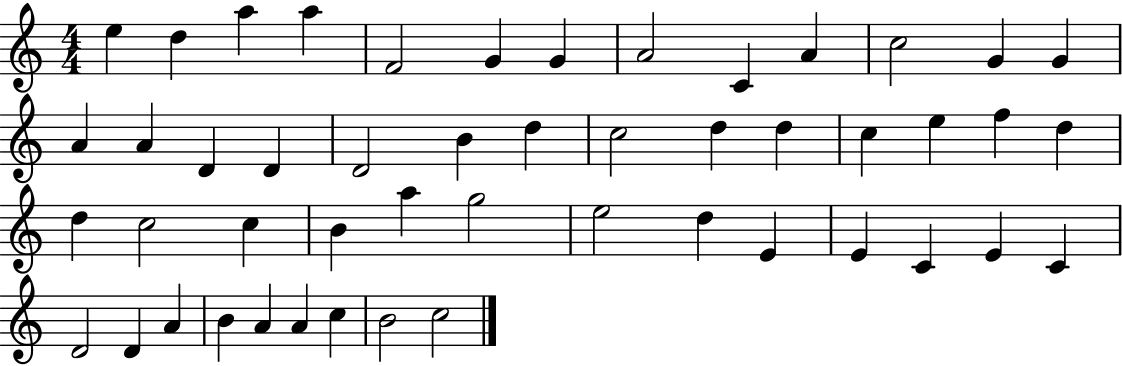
{
  \clef treble
  \numericTimeSignature
  \time 4/4
  \key c \major
  e''4 d''4 a''4 a''4 | f'2 g'4 g'4 | a'2 c'4 a'4 | c''2 g'4 g'4 | \break a'4 a'4 d'4 d'4 | d'2 b'4 d''4 | c''2 d''4 d''4 | c''4 e''4 f''4 d''4 | \break d''4 c''2 c''4 | b'4 a''4 g''2 | e''2 d''4 e'4 | e'4 c'4 e'4 c'4 | \break d'2 d'4 a'4 | b'4 a'4 a'4 c''4 | b'2 c''2 | \bar "|."
}